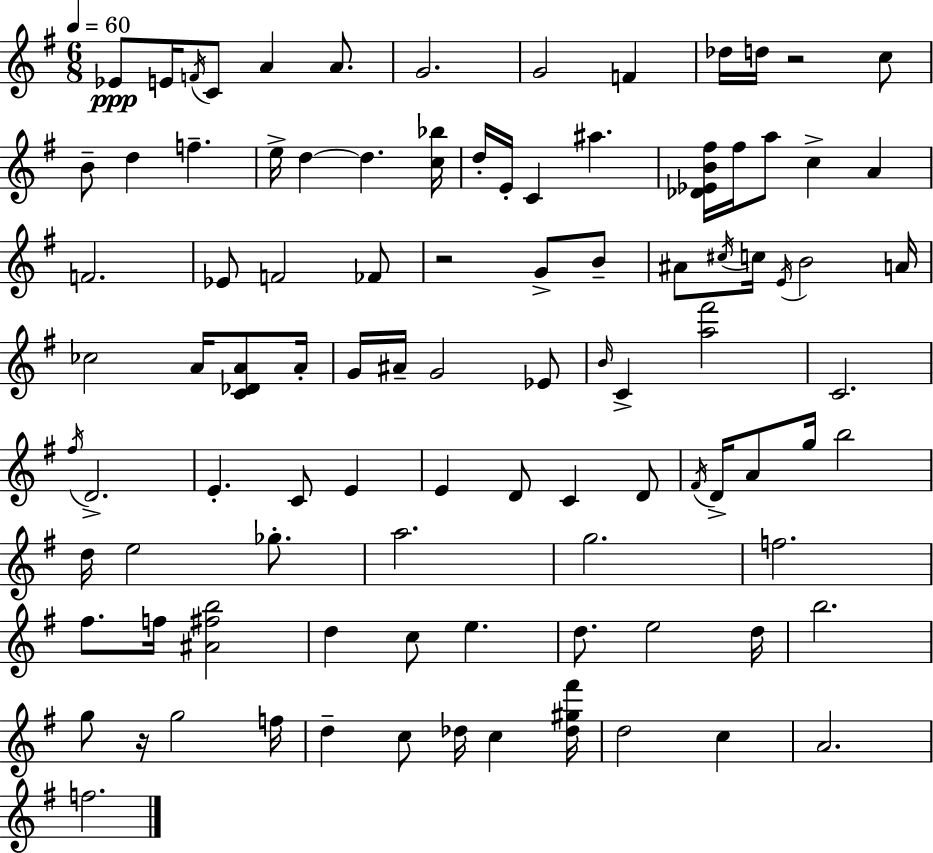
{
  \clef treble
  \numericTimeSignature
  \time 6/8
  \key e \minor
  \tempo 4 = 60
  ees'8\ppp e'16 \acciaccatura { f'16 } c'8 a'4 a'8. | g'2. | g'2 f'4 | des''16 d''16 r2 c''8 | \break b'8-- d''4 f''4.-- | e''16-> d''4~ d''4. <c'' bes''>16 | d''16-. e'16-. c'4 ais''4. | <des' ees' b' fis''>16 fis''16 a''8 c''4-> a'4 | \break f'2. | ees'8 f'2 fes'8 | r2 g'8-> b'8-- | ais'8 \acciaccatura { cis''16 } c''16 \acciaccatura { e'16 } b'2 a'16 | \break ces''2 a'16 <c' des' a'>8 a'16-. | g'16 ais'16-- g'2 ees'8 | \grace { b'16 } c'4-> <a'' fis'''>2 | c'2. | \break \acciaccatura { fis''16 } d'2.-> | e'4.-. c'8 e'4 | e'4 d'8 c'4 d'8 | \acciaccatura { fis'16 } d'16-> a'8 g''16 b''2 | \break d''16 e''2 ges''8.-. | a''2. | g''2. | f''2. | \break fis''8. f''16 <ais' fis'' b''>2 | d''4 c''8 e''4. | d''8. e''2 d''16 | b''2. | \break g''8 r16 g''2 f''16 | d''4-- c''8 des''16 c''4 <des'' gis'' fis'''>16 | d''2 c''4 | a'2. | \break f''2. | \bar "|."
}